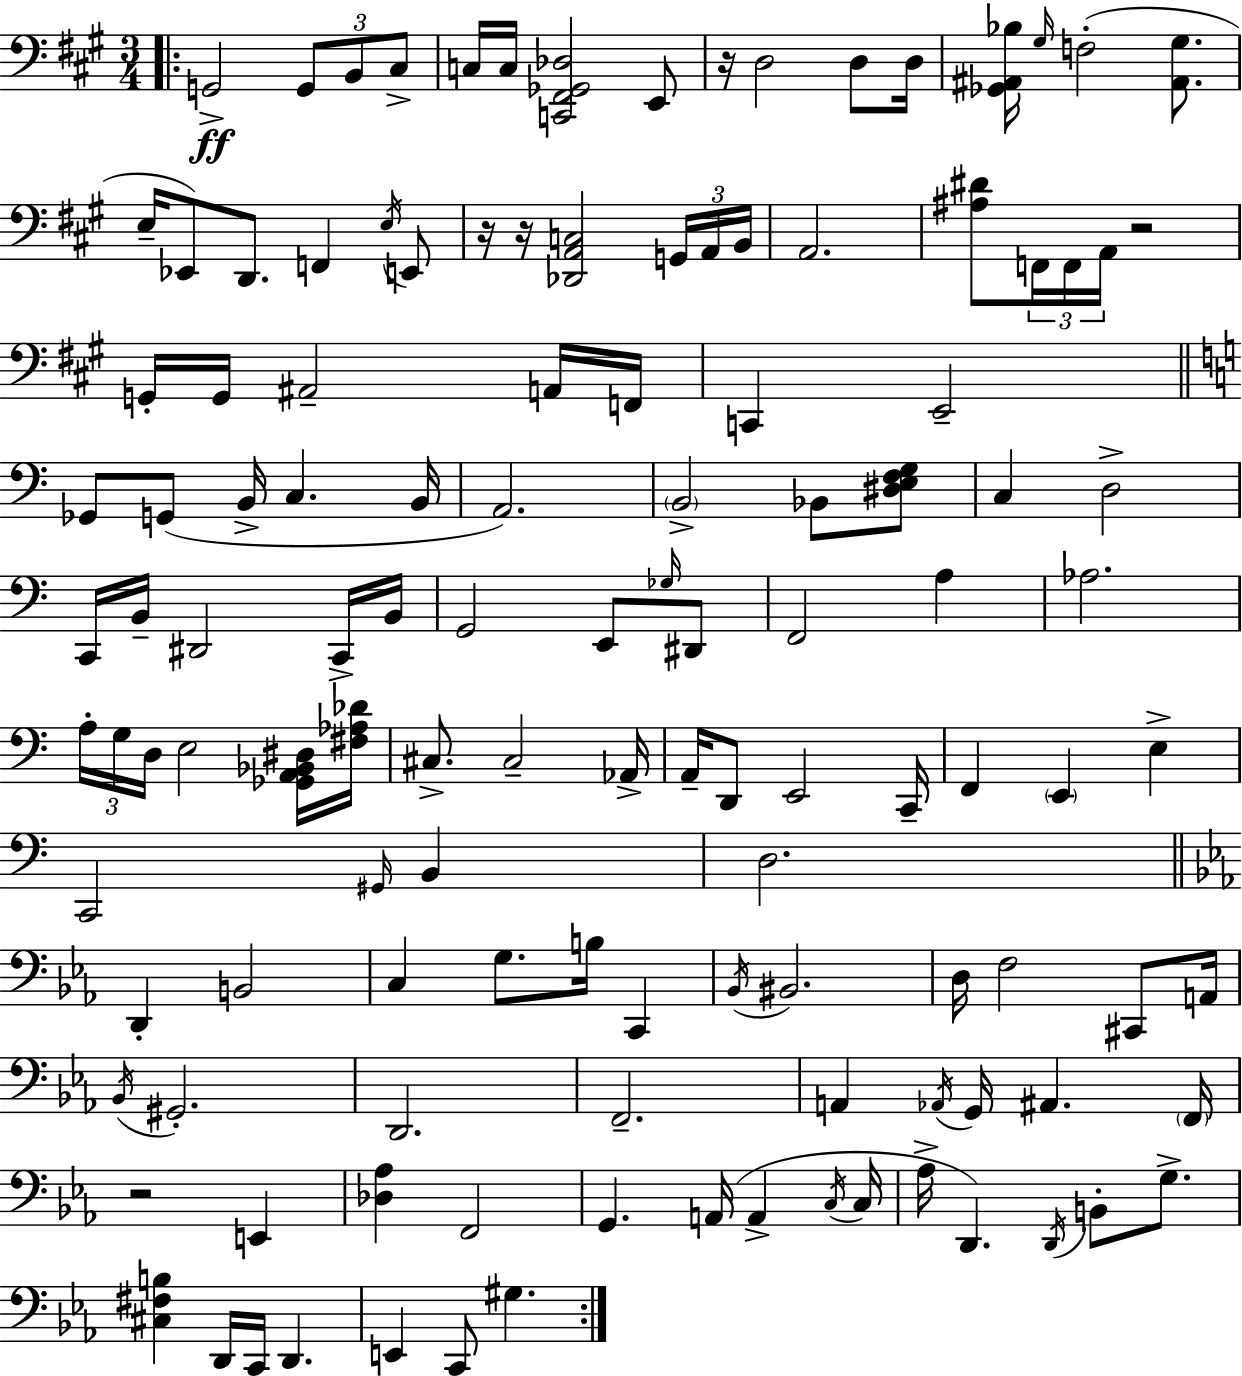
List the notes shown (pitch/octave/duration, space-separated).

G2/h 3(G2/e B2/e C#3/e) C3/s C3/s [C2,F#2,Gb2,Db3]/h E2/e R/s D3/h D3/e D3/s [Gb2,A#2,Bb3]/s {G#3/s} F3/h [A#2,G#3]/e. E3/s Eb2/e D2/e. F2/q {E3/s} E2/e R/s R/s [Db2,A2,C3]/h 3(G2/s A2/s B2/s) A2/h. [A#3,D#4]/e 3(F2/s F2/s A2/s) R/h G2/s G2/s A#2/h A2/s F2/s C2/q E2/h Gb2/e G2/e B2/s C3/q. B2/s A2/h. B2/h Bb2/e [D#3,E3,F3,G3]/e C3/q D3/h C2/s B2/s D#2/h C2/s B2/s G2/h E2/e {Gb3/s} D#2/e F2/h A3/q Ab3/h. 3(A3/s G3/s D3/s) E3/h [Gb2,A2,Bb2,D#3]/s [F#3,Ab3,Db4]/s C#3/e. C#3/h Ab2/s A2/s D2/e E2/h C2/s F2/q E2/q E3/q C2/h {G#2/s} B2/q D3/h. D2/q B2/h C3/q G3/e. B3/s C2/q {Bb2/s} B#2/h. D3/s F3/h C#2/e A2/s {Bb2/s} G#2/h. D2/h. F2/h. A2/q {Ab2/s} G2/s A#2/q. F2/s R/h E2/q [Db3,Ab3]/q F2/h G2/q. A2/s A2/q {C3/s} C3/s Ab3/s D2/q. {D2/s} B2/e G3/e. [C#3,F#3,B3]/q D2/s C2/s D2/q. E2/q C2/e G#3/q.